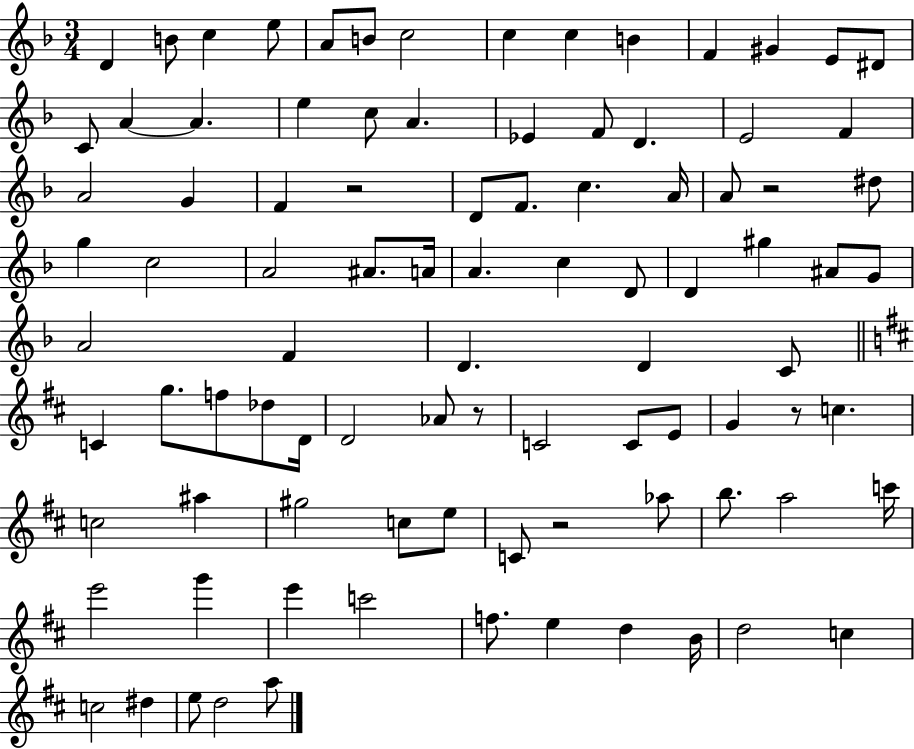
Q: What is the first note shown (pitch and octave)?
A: D4